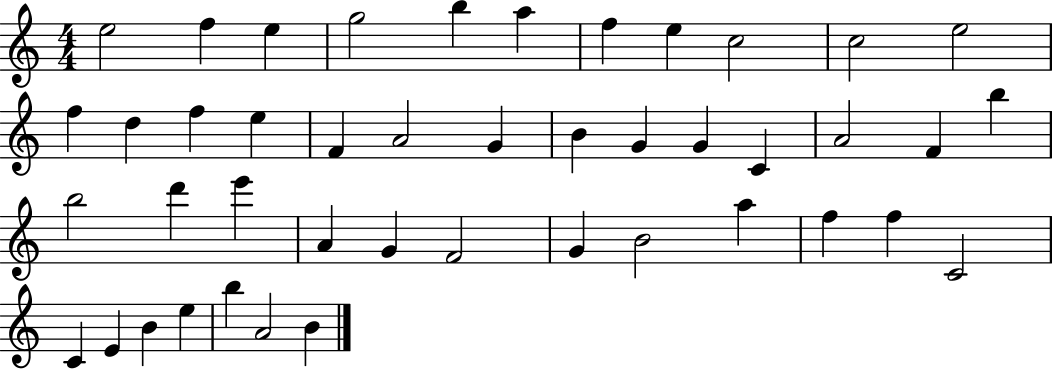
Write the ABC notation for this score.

X:1
T:
M:4/4
L:1/8
K:C
e4 f2 e2 | g4 b2 a2 | f2 e2 c4 | c4 e4 |
f2 d2 f2 e2 | F2 A4 G2 | B2 G2 G2 C2 | A4 F2 b2 |
b4 d'2 e'2 | A2 G2 F4 | G2 B4 a2 | f2 f2 C4 |
C2 E2 B2 e2 | b2 A4 B2 |]